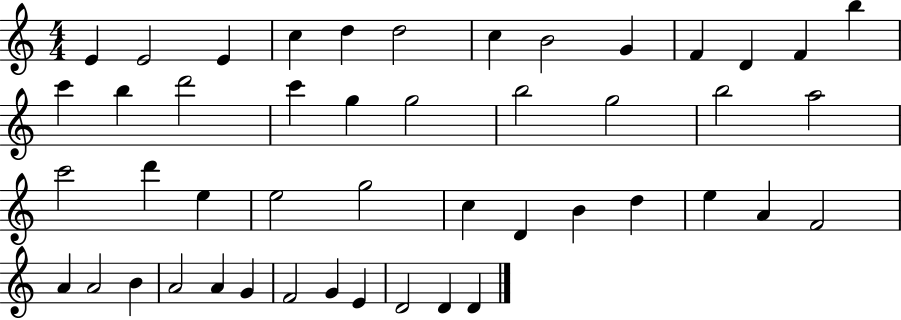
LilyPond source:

{
  \clef treble
  \numericTimeSignature
  \time 4/4
  \key c \major
  e'4 e'2 e'4 | c''4 d''4 d''2 | c''4 b'2 g'4 | f'4 d'4 f'4 b''4 | \break c'''4 b''4 d'''2 | c'''4 g''4 g''2 | b''2 g''2 | b''2 a''2 | \break c'''2 d'''4 e''4 | e''2 g''2 | c''4 d'4 b'4 d''4 | e''4 a'4 f'2 | \break a'4 a'2 b'4 | a'2 a'4 g'4 | f'2 g'4 e'4 | d'2 d'4 d'4 | \break \bar "|."
}